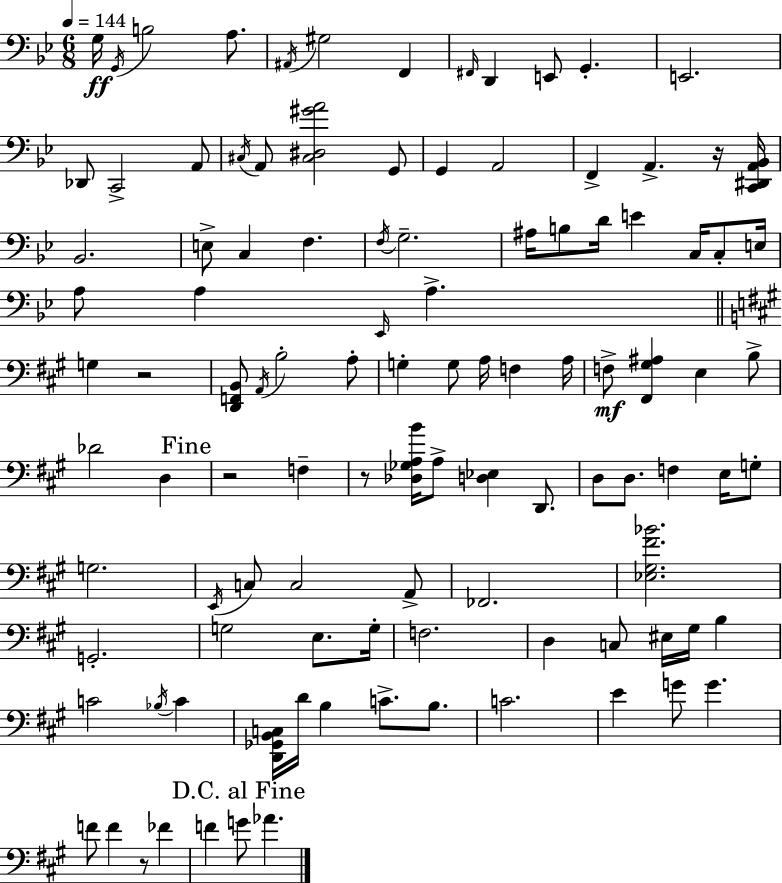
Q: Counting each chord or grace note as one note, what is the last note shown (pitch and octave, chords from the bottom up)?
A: Ab4